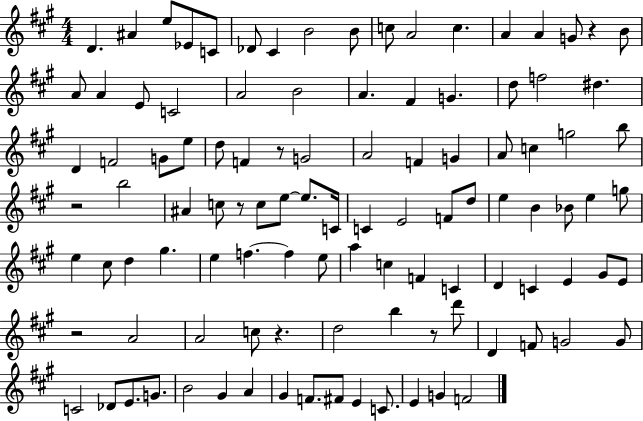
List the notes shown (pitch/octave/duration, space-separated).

D4/q. A#4/q E5/e Eb4/e C4/e Db4/e C#4/q B4/h B4/e C5/e A4/h C5/q. A4/q A4/q G4/e R/q B4/e A4/e A4/q E4/e C4/h A4/h B4/h A4/q. F#4/q G4/q. D5/e F5/h D#5/q. D4/q F4/h G4/e E5/e D5/e F4/q R/e G4/h A4/h F4/q G4/q A4/e C5/q G5/h B5/e R/h B5/h A#4/q C5/e R/e C5/e E5/e E5/e. C4/s C4/q E4/h F4/e D5/e E5/q B4/q Bb4/e E5/q G5/e E5/q C#5/e D5/q G#5/q. E5/q F5/q. F5/q E5/e A5/q C5/q F4/q C4/q D4/q C4/q E4/q G#4/e E4/e R/h A4/h A4/h C5/e R/q. D5/h B5/q R/e D6/e D4/q F4/e G4/h G4/e C4/h Db4/e E4/e. G4/e. B4/h G#4/q A4/q G#4/q F4/e. F#4/e E4/q C4/e. E4/q G4/q F4/h